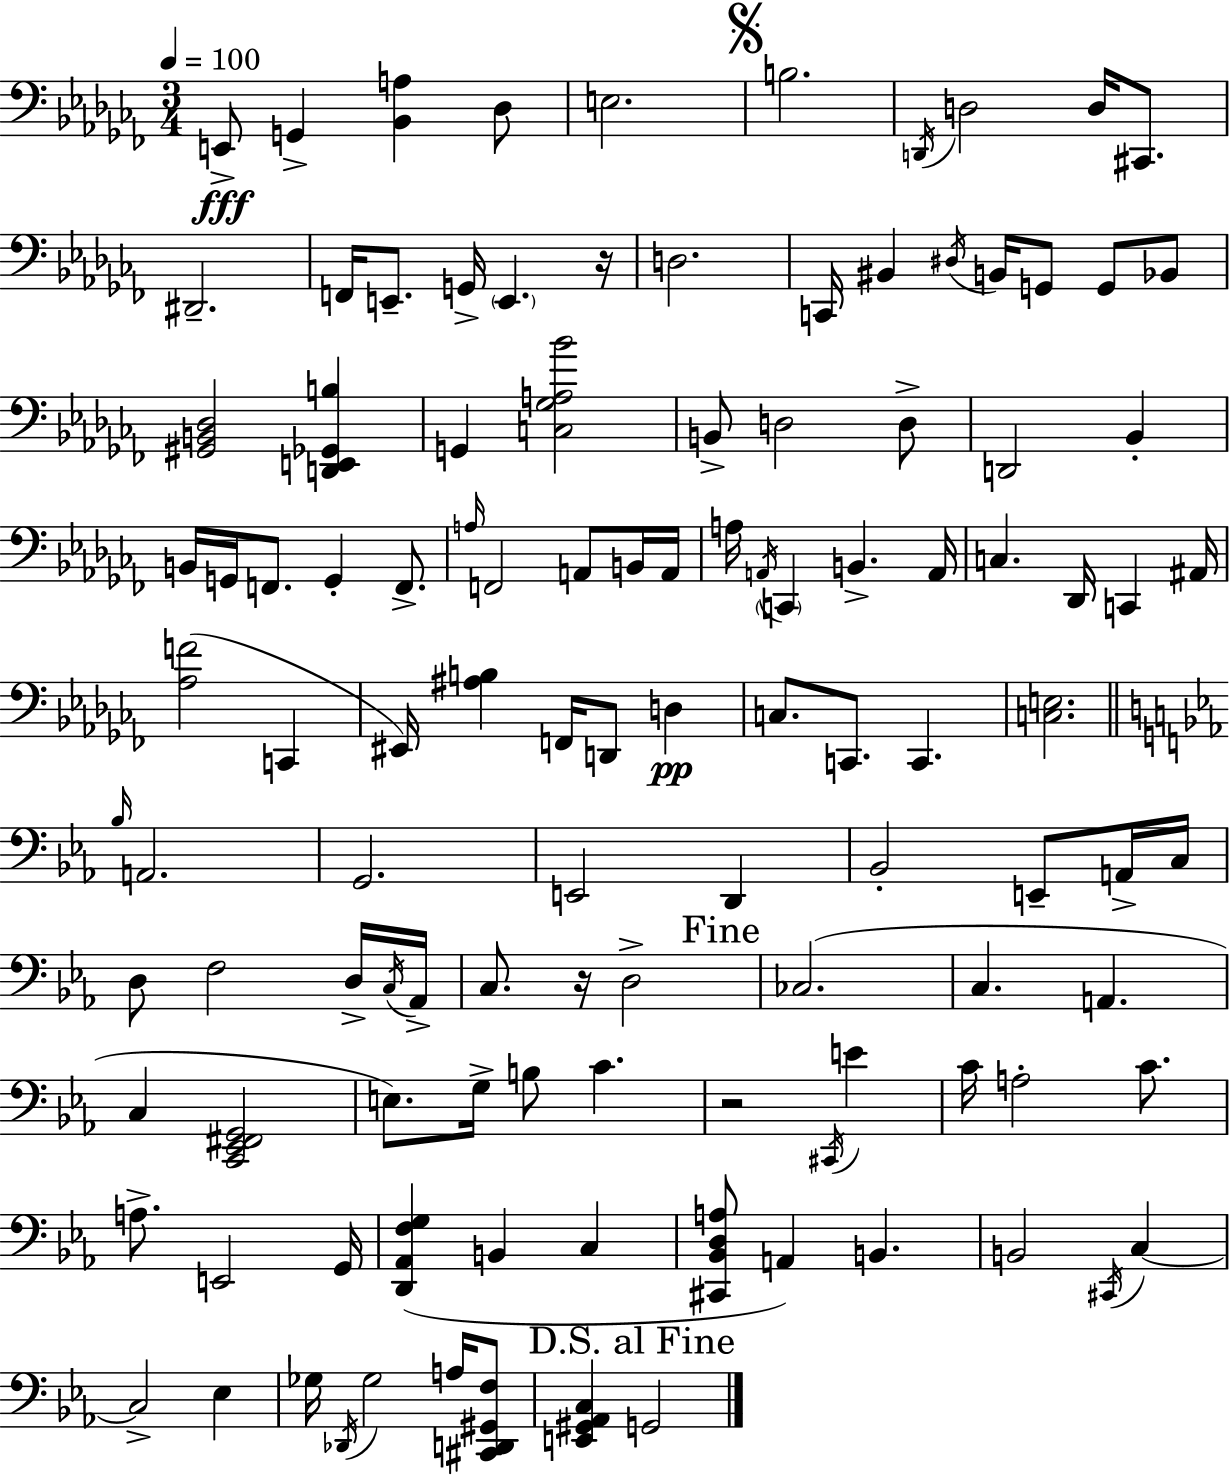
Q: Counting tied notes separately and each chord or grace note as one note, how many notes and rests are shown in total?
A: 116